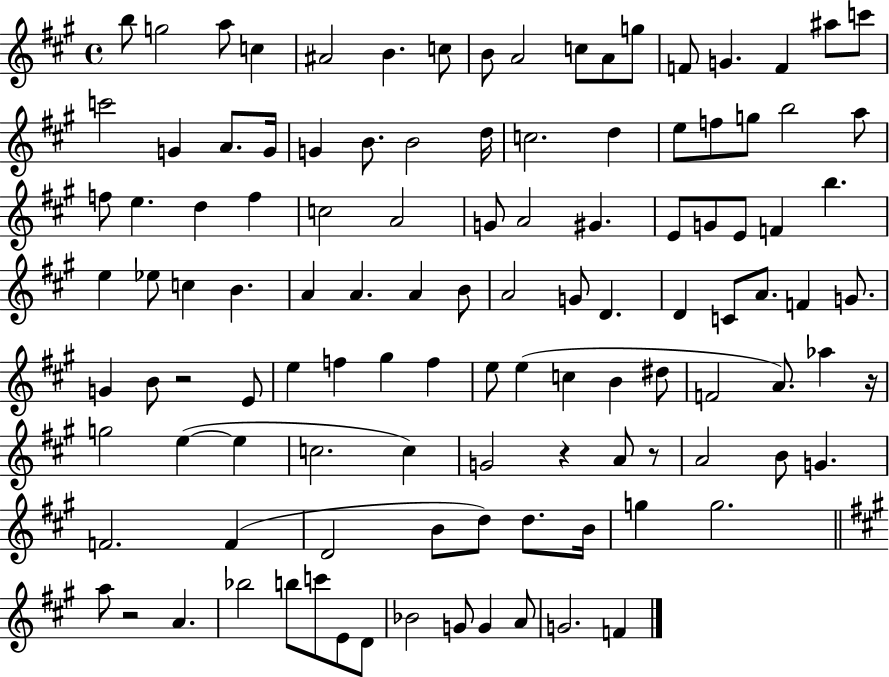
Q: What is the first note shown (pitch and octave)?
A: B5